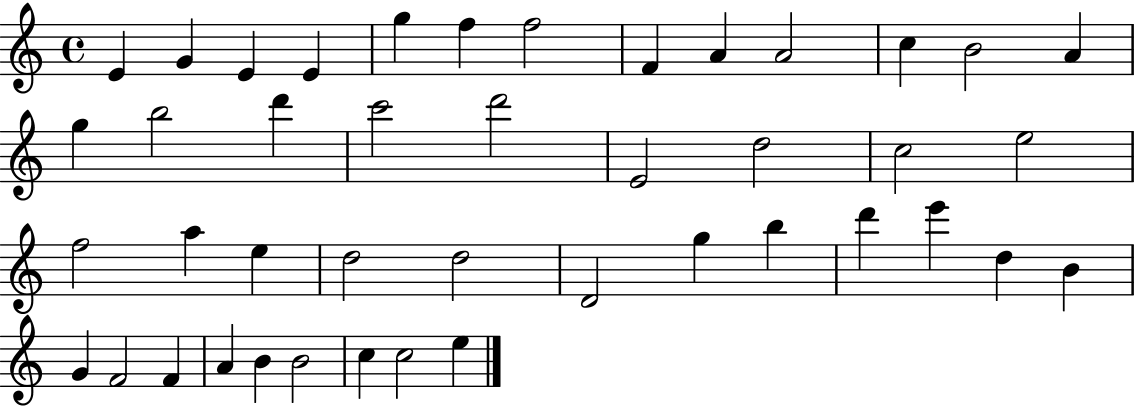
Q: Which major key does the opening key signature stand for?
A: C major